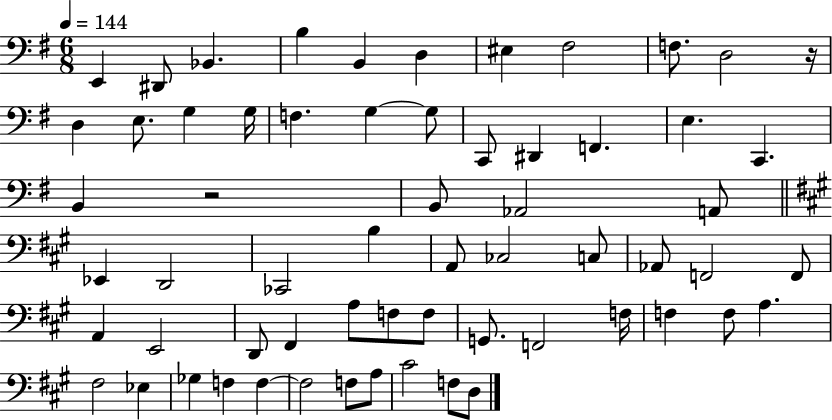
X:1
T:
M:6/8
L:1/8
Q:1/4=144
K:G clef=bass
E,,2 ^D,, _B,,3 | B,2 B,,2 D,2 | ^E,2 F,4 | =F,3/2 D,4 z/2 |
D,2 E,3/2 G,2 G,/2 | =F,3 G,2- G, | C,, ^D,,2 =F,,3 | E,3 C,,3 |
B,,2 z4 | B,, _A,,4 =A,, ||
K:A clef=bass
_E,,2 D,,4 | _C,,4 B,2 | A,, _C,4 =C, | _A,, =F,,4 =F,, |
A,,2 E,,4 | D,, F,,2 A, =F, =F, | =G,,3/2 =F,,4 =F,/2 | =F,2 =F, A,3 |
F,4 _E,2 | _G,2 =F,2 =F,2- | =F,4 =F, A, | C4 =F, D, |]